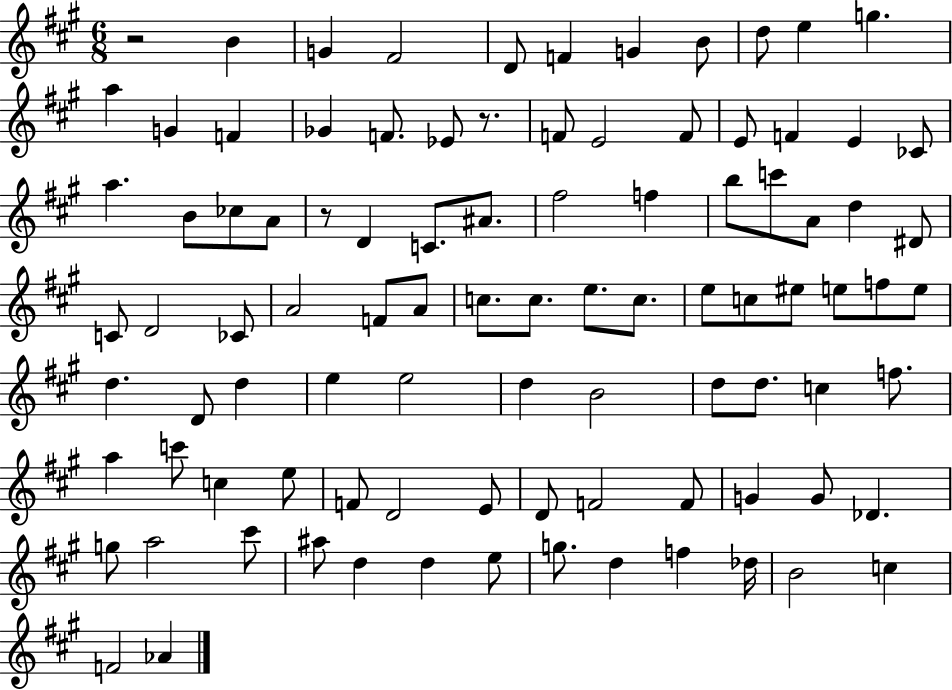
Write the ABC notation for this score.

X:1
T:
M:6/8
L:1/8
K:A
z4 B2 | =G2 F4 | D =F2 =G2 B | d e2 =g3 |
a2 =G2 =F2 | _G2 =F3/2 _E z3/2 | =F E4 =F | E =F2 E2 _C |
a3 B _c A | z D2 =C3/2 ^A3/2 | f4 =f2 | b =c' A d2 ^D |
=C D4 _C | A4 =F A | =c3/2 =c3/2 e3/2 =c3/2 | e =c ^e =e =f =e |
d3 D d2 | e2 e4 | d2 B4 | d d3/2 =c2 =f3/2 |
a2 =c' =c2 e | =F D4 E | D =F4 =F | =G2 =G _D3 |
=g a4 c' | ^a d2 d2 e | =g3/2 d2 =f2 _d/2 | B4 =c2 |
=F4 _A2 |]